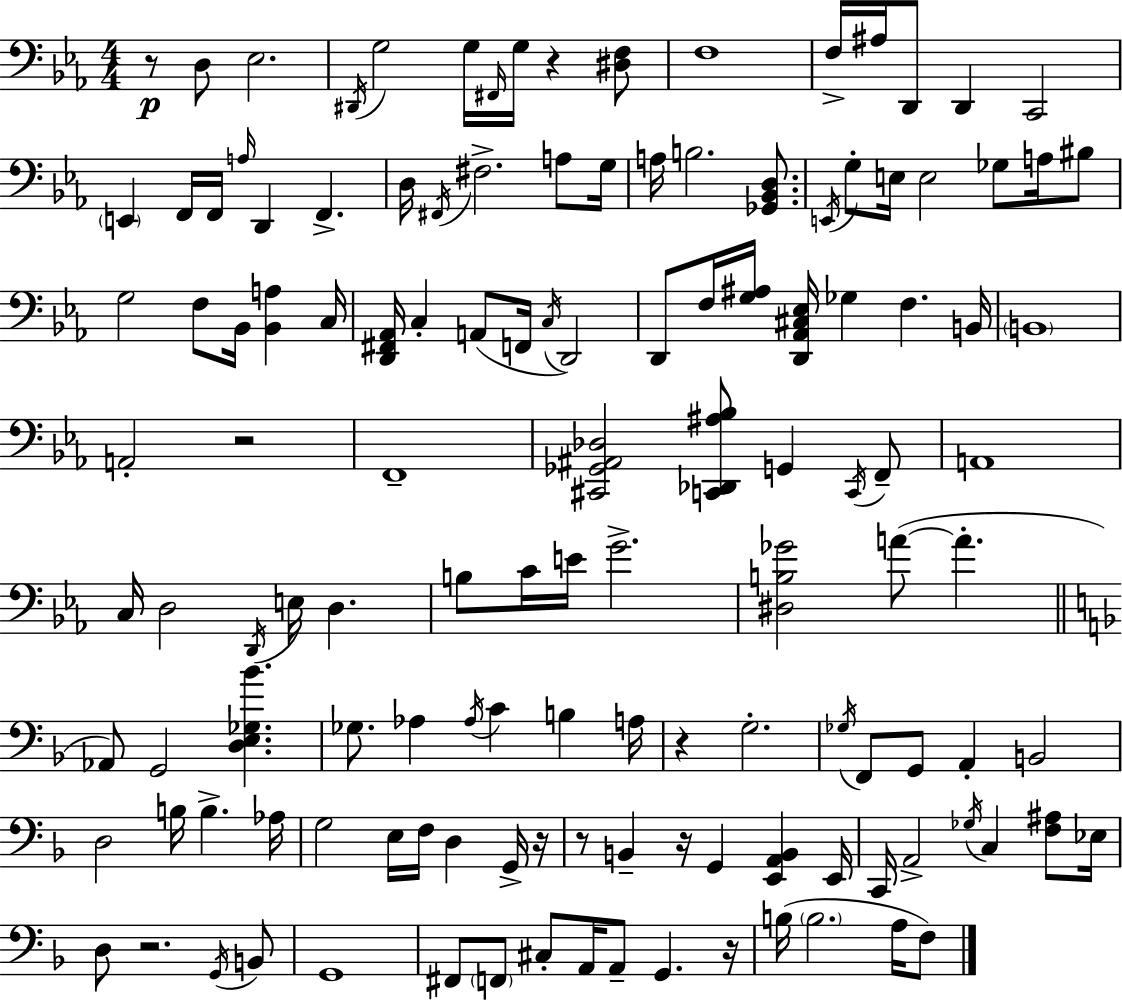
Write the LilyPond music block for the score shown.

{
  \clef bass
  \numericTimeSignature
  \time 4/4
  \key ees \major
  r8\p d8 ees2. | \acciaccatura { dis,16 } g2 g16 \grace { fis,16 } g16 r4 <dis f>8 | f1 | f16-> ais16 d,8 d,4 c,2 | \break \parenthesize e,4 f,16 f,16 \grace { a16 } d,4 f,4.-> | d16 \acciaccatura { fis,16 } fis2.-> a8 g16 | a16 b2. <ges, bes, d>8. | \acciaccatura { e,16 } g8-. e16 e2 ges8 a16 bis8 | \break g2 f8 bes,16 <bes, a>4 c16 | <d, fis, aes,>16 c4-. a,8( f,16 \acciaccatura { c16 } d,2) | d,8 f16 <g ais>16 <d, aes, cis ees>16 ges4 f4. b,16 | \parenthesize b,1 | \break a,2-. r2 | f,1-- | <cis, ges, ais, des>2 <c, des, ais bes>8 g,4 \acciaccatura { c,16 } f,8-- | a,1 | \break c16 d2 \acciaccatura { d,16 } e16 d4. | b8 c'16 e'16 g'2.-> | <dis b ges'>2 a'8~( a'4.-. | \bar "||" \break \key d \minor aes,8) g,2 <d e ges bes'>4. | ges8. aes4 \acciaccatura { aes16 } c'4 b4 a16 | r4 g2.-. | \acciaccatura { ges16 } f,8 g,8 a,4-. b,2 | \break d2 b16 b4.-> aes16 | g2 e16 f16 d4 g,16-> r16 | r8 b,4-- r16 g,4 <e, a, b,>4 e,16 | c,16 a,2-> \acciaccatura { ges16 } c4 <f ais>8 ees16 | \break d8 r2. \acciaccatura { g,16 } b,8 | g,1 | fis,8 \parenthesize f,8 cis8-. a,16 a,8-- g,4. r16 | b16( \parenthesize b2. a16 f8) | \break \bar "|."
}